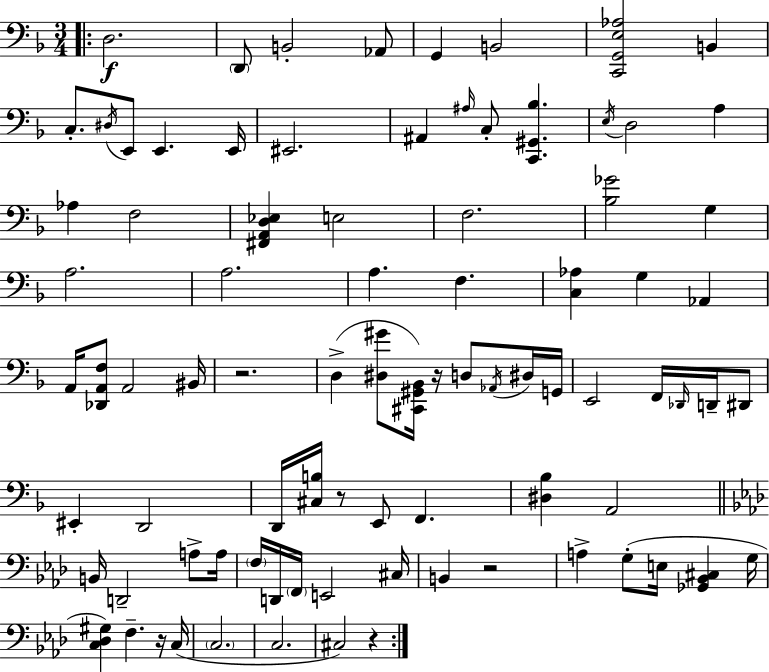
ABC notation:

X:1
T:
M:3/4
L:1/8
K:F clef=bass
|: !f!D,6 | D,, .=B,,4 _A,, | G,,2 =B,,4 | [C,,G,,E,_A,]4 =B,,2 |
.C,3/2 {/^D,/2} E,, E,,3 E,,/2 | ^E,,6 | ^A,,2 {^A,/2} .C, [C,,^G,,B,]3 | {/E,/2} D,4 A,2 |
_A,2 F,4 | [^F,,A,,D,_E,]2 =E,4 | F,6 | [B,_G]4 =G,2 |
A,6 | A,6 | A,3 F,3 | [C,_A,]2 G,2 _A,,2 |
A,,/2 [_D,,A,,F,] A,,4 ^B,,/2 | z6 | (!accent!D,2 [^D,^G] [^C,,^G,,B,,]/2) z/2 =D, {/_A,,/2} ^D,/2 =G,,/2 | E,,4 F,,/2 {_D,,/2} !tenuto!=D,,/2 ^D,, |
.^E,,2 D,,4 | D,,/2 [^C,=B,]/2 z E,, F,,3 | [^D,B,]2 A,,4 ||
K:Ab clef=bass
=B,,/2 !tenuto!=D,,4 !accent!=A, =A,/2 | F,/2 =D,,/2 F,,/2 =E,,4 ^C,/2 | =B,,2 z4 | !accent!=A,2 (.G, =E,/2 [_G,,B,,^C,]2 =G,/2 |
[C,D,^G,]2) !tenuto!F,3 z/2 (C,/2 | C,6 | C,6 | ^C,4) z2 :|